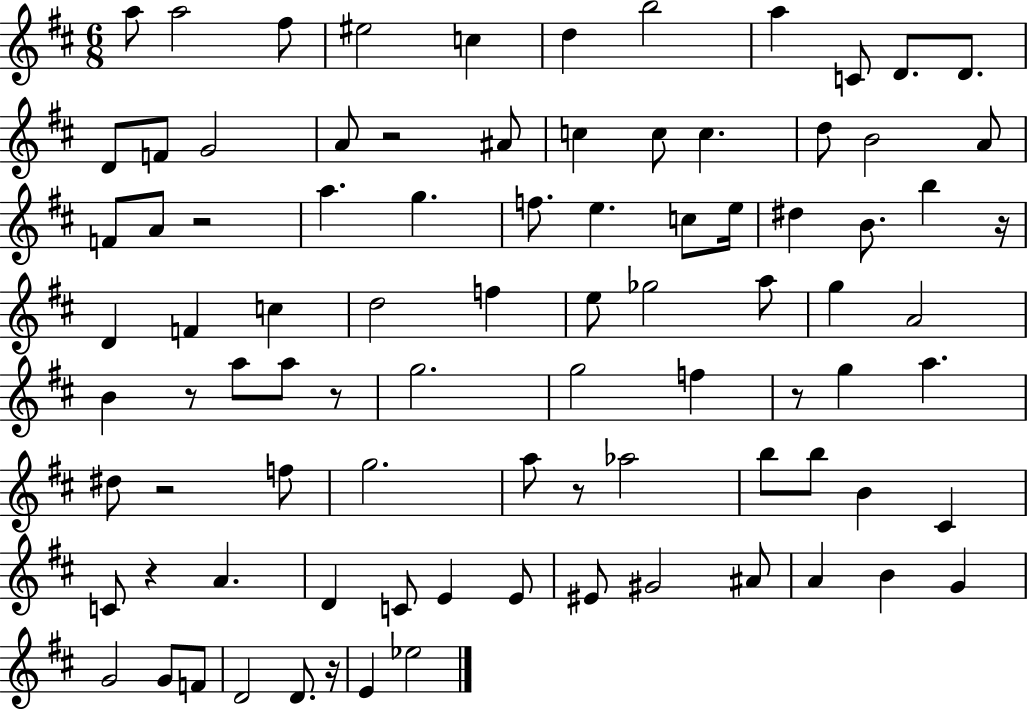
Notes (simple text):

A5/e A5/h F#5/e E#5/h C5/q D5/q B5/h A5/q C4/e D4/e. D4/e. D4/e F4/e G4/h A4/e R/h A#4/e C5/q C5/e C5/q. D5/e B4/h A4/e F4/e A4/e R/h A5/q. G5/q. F5/e. E5/q. C5/e E5/s D#5/q B4/e. B5/q R/s D4/q F4/q C5/q D5/h F5/q E5/e Gb5/h A5/e G5/q A4/h B4/q R/e A5/e A5/e R/e G5/h. G5/h F5/q R/e G5/q A5/q. D#5/e R/h F5/e G5/h. A5/e R/e Ab5/h B5/e B5/e B4/q C#4/q C4/e R/q A4/q. D4/q C4/e E4/q E4/e E#4/e G#4/h A#4/e A4/q B4/q G4/q G4/h G4/e F4/e D4/h D4/e. R/s E4/q Eb5/h